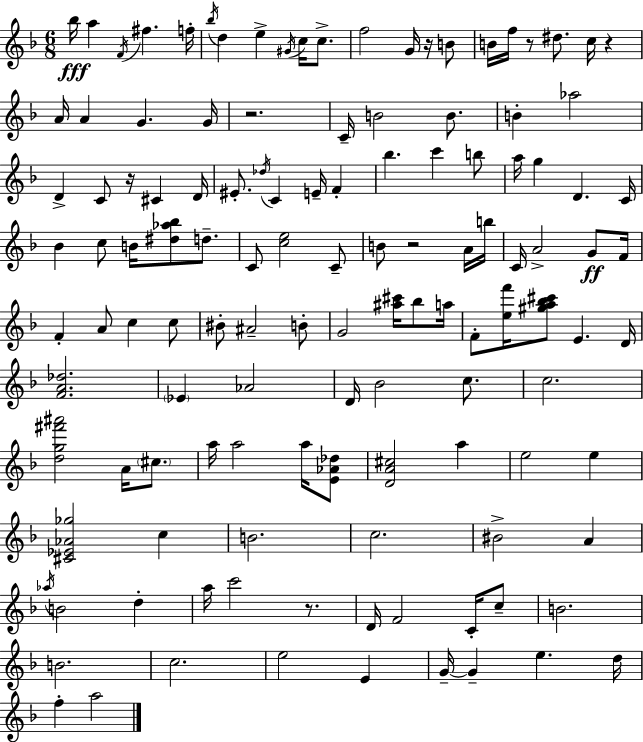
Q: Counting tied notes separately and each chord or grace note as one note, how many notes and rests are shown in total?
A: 125